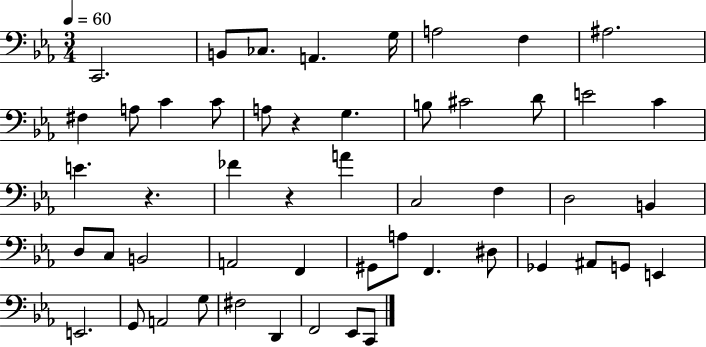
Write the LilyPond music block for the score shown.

{
  \clef bass
  \numericTimeSignature
  \time 3/4
  \key ees \major
  \tempo 4 = 60
  c,2. | b,8 ces8. a,4. g16 | a2 f4 | ais2. | \break fis4 a8 c'4 c'8 | a8 r4 g4. | b8 cis'2 d'8 | e'2 c'4 | \break e'4. r4. | fes'4 r4 a'4 | c2 f4 | d2 b,4 | \break d8 c8 b,2 | a,2 f,4 | gis,8 a8 f,4. dis8 | ges,4 ais,8 g,8 e,4 | \break e,2. | g,8 a,2 g8 | fis2 d,4 | f,2 ees,8 c,8 | \break \bar "|."
}